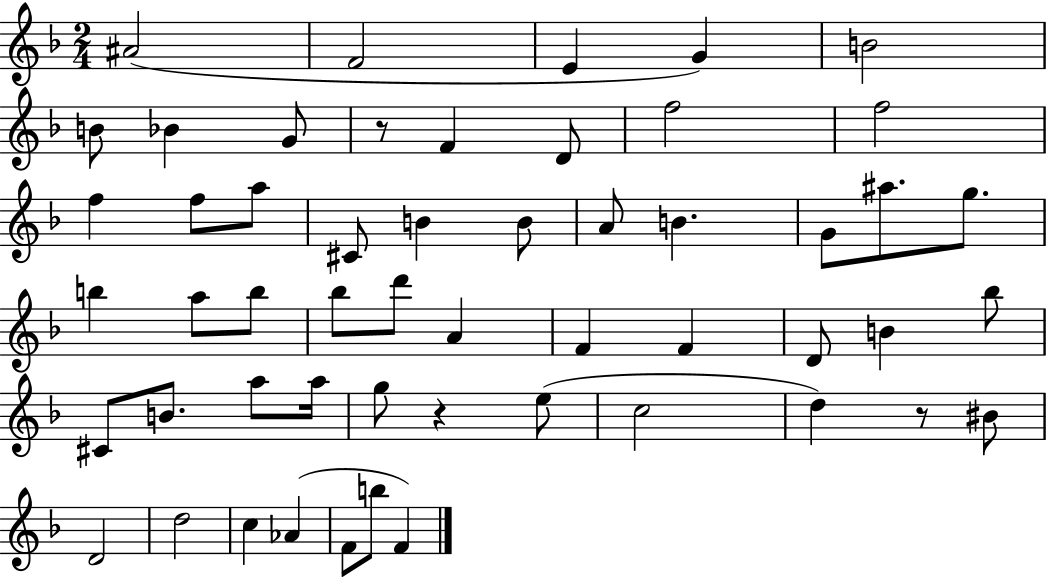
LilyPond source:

{
  \clef treble
  \numericTimeSignature
  \time 2/4
  \key f \major
  ais'2( | f'2 | e'4 g'4) | b'2 | \break b'8 bes'4 g'8 | r8 f'4 d'8 | f''2 | f''2 | \break f''4 f''8 a''8 | cis'8 b'4 b'8 | a'8 b'4. | g'8 ais''8. g''8. | \break b''4 a''8 b''8 | bes''8 d'''8 a'4 | f'4 f'4 | d'8 b'4 bes''8 | \break cis'8 b'8. a''8 a''16 | g''8 r4 e''8( | c''2 | d''4) r8 bis'8 | \break d'2 | d''2 | c''4 aes'4( | f'8 b''8 f'4) | \break \bar "|."
}